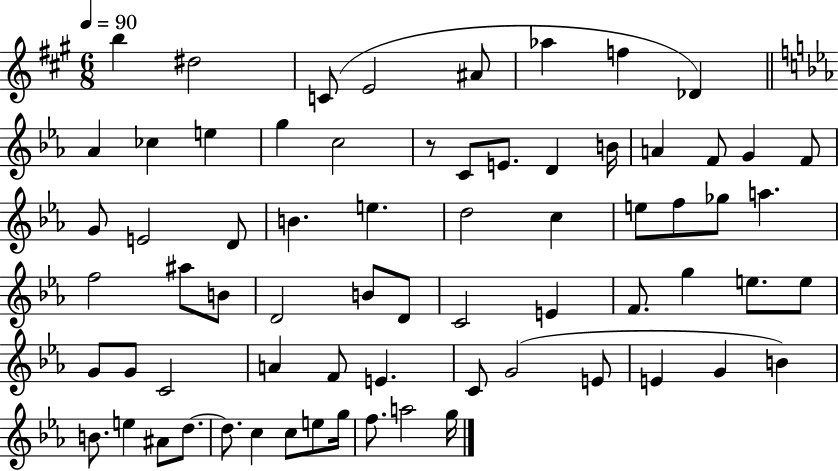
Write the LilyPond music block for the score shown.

{
  \clef treble
  \numericTimeSignature
  \time 6/8
  \key a \major
  \tempo 4 = 90
  b''4 dis''2 | c'8( e'2 ais'8 | aes''4 f''4 des'4) | \bar "||" \break \key ees \major aes'4 ces''4 e''4 | g''4 c''2 | r8 c'8 e'8. d'4 b'16 | a'4 f'8 g'4 f'8 | \break g'8 e'2 d'8 | b'4. e''4. | d''2 c''4 | e''8 f''8 ges''8 a''4. | \break f''2 ais''8 b'8 | d'2 b'8 d'8 | c'2 e'4 | f'8. g''4 e''8. e''8 | \break g'8 g'8 c'2 | a'4 f'8 e'4. | c'8 g'2( e'8 | e'4 g'4 b'4) | \break b'8. e''4 ais'8 d''8.~ | d''8. c''4 c''8 e''8 g''16 | f''8. a''2 g''16 | \bar "|."
}